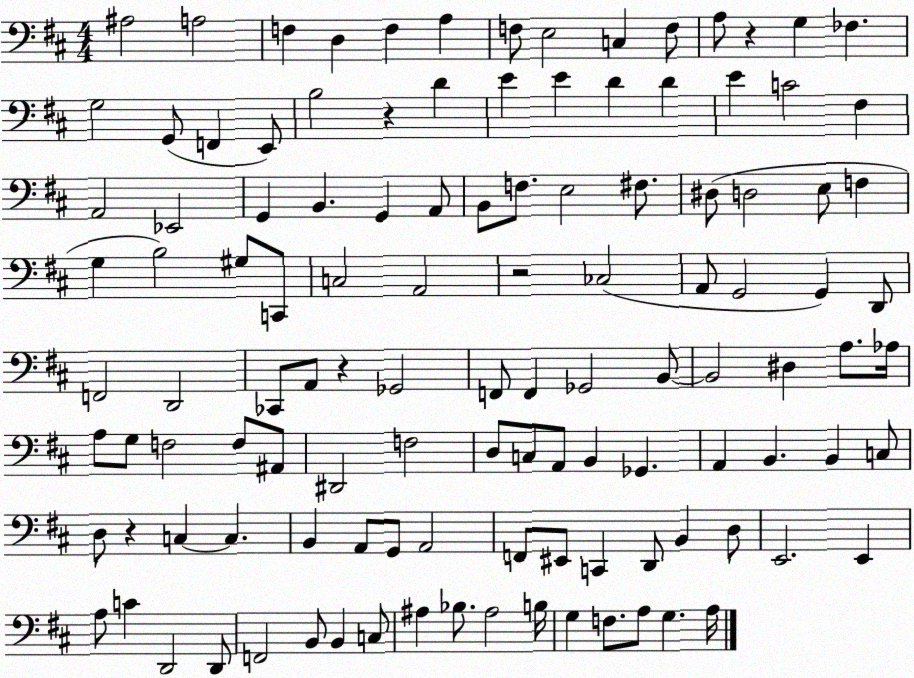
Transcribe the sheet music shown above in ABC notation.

X:1
T:
M:4/4
L:1/8
K:D clef=bass
^A,4 =A,4 | =F,2 D,2 =F,2 A,2 | =F, E,4 =C,2 =F, | A, z2 G,2 _F,3 |
G,4 (G,, =F,,2 E,,) | B,4 z2 D2 | E2 E2 D2 D2 | E2 =C4 F,2 |
A,,4 _E,,4 | G,,2 B,,3 G,,2 A,, | B,, =F,3/2 E,4 ^F,3/2 | (^D, =D,4 E, =F,2 |
G,2 B,4) ^G, =C,, | =C,4 A,,4 | z4 (_C,4 | A,, G,,4 G,,2) D,, |
=F,,4 D,,4 | _C,, A,, z2 _G,,4 | =F,, =F,,2 _G,,4 B,,- | B,,4 ^D,2 A,3/2 _A,/2 |
A, G, =F,4 =F, ^A,, | ^D,,4 =F,4 | D, =C, A,, B,,2 _G,,3 | A,,2 B,,3 B,,2 =C, |
D, z2 =C,2- =C,3 | B,,2 A,, G,, A,,4 | =F,, ^E,, =C,,2 D,, B,,2 D, | E,,6 E,,2 |
A, =C2 D,,4 D,, | =F,,4 B,, B,,2 =C, | ^A,2 _B,3/2 ^A,4 =B,/2 | G,2 =F,3/2 A, G,3 A,/2 |]